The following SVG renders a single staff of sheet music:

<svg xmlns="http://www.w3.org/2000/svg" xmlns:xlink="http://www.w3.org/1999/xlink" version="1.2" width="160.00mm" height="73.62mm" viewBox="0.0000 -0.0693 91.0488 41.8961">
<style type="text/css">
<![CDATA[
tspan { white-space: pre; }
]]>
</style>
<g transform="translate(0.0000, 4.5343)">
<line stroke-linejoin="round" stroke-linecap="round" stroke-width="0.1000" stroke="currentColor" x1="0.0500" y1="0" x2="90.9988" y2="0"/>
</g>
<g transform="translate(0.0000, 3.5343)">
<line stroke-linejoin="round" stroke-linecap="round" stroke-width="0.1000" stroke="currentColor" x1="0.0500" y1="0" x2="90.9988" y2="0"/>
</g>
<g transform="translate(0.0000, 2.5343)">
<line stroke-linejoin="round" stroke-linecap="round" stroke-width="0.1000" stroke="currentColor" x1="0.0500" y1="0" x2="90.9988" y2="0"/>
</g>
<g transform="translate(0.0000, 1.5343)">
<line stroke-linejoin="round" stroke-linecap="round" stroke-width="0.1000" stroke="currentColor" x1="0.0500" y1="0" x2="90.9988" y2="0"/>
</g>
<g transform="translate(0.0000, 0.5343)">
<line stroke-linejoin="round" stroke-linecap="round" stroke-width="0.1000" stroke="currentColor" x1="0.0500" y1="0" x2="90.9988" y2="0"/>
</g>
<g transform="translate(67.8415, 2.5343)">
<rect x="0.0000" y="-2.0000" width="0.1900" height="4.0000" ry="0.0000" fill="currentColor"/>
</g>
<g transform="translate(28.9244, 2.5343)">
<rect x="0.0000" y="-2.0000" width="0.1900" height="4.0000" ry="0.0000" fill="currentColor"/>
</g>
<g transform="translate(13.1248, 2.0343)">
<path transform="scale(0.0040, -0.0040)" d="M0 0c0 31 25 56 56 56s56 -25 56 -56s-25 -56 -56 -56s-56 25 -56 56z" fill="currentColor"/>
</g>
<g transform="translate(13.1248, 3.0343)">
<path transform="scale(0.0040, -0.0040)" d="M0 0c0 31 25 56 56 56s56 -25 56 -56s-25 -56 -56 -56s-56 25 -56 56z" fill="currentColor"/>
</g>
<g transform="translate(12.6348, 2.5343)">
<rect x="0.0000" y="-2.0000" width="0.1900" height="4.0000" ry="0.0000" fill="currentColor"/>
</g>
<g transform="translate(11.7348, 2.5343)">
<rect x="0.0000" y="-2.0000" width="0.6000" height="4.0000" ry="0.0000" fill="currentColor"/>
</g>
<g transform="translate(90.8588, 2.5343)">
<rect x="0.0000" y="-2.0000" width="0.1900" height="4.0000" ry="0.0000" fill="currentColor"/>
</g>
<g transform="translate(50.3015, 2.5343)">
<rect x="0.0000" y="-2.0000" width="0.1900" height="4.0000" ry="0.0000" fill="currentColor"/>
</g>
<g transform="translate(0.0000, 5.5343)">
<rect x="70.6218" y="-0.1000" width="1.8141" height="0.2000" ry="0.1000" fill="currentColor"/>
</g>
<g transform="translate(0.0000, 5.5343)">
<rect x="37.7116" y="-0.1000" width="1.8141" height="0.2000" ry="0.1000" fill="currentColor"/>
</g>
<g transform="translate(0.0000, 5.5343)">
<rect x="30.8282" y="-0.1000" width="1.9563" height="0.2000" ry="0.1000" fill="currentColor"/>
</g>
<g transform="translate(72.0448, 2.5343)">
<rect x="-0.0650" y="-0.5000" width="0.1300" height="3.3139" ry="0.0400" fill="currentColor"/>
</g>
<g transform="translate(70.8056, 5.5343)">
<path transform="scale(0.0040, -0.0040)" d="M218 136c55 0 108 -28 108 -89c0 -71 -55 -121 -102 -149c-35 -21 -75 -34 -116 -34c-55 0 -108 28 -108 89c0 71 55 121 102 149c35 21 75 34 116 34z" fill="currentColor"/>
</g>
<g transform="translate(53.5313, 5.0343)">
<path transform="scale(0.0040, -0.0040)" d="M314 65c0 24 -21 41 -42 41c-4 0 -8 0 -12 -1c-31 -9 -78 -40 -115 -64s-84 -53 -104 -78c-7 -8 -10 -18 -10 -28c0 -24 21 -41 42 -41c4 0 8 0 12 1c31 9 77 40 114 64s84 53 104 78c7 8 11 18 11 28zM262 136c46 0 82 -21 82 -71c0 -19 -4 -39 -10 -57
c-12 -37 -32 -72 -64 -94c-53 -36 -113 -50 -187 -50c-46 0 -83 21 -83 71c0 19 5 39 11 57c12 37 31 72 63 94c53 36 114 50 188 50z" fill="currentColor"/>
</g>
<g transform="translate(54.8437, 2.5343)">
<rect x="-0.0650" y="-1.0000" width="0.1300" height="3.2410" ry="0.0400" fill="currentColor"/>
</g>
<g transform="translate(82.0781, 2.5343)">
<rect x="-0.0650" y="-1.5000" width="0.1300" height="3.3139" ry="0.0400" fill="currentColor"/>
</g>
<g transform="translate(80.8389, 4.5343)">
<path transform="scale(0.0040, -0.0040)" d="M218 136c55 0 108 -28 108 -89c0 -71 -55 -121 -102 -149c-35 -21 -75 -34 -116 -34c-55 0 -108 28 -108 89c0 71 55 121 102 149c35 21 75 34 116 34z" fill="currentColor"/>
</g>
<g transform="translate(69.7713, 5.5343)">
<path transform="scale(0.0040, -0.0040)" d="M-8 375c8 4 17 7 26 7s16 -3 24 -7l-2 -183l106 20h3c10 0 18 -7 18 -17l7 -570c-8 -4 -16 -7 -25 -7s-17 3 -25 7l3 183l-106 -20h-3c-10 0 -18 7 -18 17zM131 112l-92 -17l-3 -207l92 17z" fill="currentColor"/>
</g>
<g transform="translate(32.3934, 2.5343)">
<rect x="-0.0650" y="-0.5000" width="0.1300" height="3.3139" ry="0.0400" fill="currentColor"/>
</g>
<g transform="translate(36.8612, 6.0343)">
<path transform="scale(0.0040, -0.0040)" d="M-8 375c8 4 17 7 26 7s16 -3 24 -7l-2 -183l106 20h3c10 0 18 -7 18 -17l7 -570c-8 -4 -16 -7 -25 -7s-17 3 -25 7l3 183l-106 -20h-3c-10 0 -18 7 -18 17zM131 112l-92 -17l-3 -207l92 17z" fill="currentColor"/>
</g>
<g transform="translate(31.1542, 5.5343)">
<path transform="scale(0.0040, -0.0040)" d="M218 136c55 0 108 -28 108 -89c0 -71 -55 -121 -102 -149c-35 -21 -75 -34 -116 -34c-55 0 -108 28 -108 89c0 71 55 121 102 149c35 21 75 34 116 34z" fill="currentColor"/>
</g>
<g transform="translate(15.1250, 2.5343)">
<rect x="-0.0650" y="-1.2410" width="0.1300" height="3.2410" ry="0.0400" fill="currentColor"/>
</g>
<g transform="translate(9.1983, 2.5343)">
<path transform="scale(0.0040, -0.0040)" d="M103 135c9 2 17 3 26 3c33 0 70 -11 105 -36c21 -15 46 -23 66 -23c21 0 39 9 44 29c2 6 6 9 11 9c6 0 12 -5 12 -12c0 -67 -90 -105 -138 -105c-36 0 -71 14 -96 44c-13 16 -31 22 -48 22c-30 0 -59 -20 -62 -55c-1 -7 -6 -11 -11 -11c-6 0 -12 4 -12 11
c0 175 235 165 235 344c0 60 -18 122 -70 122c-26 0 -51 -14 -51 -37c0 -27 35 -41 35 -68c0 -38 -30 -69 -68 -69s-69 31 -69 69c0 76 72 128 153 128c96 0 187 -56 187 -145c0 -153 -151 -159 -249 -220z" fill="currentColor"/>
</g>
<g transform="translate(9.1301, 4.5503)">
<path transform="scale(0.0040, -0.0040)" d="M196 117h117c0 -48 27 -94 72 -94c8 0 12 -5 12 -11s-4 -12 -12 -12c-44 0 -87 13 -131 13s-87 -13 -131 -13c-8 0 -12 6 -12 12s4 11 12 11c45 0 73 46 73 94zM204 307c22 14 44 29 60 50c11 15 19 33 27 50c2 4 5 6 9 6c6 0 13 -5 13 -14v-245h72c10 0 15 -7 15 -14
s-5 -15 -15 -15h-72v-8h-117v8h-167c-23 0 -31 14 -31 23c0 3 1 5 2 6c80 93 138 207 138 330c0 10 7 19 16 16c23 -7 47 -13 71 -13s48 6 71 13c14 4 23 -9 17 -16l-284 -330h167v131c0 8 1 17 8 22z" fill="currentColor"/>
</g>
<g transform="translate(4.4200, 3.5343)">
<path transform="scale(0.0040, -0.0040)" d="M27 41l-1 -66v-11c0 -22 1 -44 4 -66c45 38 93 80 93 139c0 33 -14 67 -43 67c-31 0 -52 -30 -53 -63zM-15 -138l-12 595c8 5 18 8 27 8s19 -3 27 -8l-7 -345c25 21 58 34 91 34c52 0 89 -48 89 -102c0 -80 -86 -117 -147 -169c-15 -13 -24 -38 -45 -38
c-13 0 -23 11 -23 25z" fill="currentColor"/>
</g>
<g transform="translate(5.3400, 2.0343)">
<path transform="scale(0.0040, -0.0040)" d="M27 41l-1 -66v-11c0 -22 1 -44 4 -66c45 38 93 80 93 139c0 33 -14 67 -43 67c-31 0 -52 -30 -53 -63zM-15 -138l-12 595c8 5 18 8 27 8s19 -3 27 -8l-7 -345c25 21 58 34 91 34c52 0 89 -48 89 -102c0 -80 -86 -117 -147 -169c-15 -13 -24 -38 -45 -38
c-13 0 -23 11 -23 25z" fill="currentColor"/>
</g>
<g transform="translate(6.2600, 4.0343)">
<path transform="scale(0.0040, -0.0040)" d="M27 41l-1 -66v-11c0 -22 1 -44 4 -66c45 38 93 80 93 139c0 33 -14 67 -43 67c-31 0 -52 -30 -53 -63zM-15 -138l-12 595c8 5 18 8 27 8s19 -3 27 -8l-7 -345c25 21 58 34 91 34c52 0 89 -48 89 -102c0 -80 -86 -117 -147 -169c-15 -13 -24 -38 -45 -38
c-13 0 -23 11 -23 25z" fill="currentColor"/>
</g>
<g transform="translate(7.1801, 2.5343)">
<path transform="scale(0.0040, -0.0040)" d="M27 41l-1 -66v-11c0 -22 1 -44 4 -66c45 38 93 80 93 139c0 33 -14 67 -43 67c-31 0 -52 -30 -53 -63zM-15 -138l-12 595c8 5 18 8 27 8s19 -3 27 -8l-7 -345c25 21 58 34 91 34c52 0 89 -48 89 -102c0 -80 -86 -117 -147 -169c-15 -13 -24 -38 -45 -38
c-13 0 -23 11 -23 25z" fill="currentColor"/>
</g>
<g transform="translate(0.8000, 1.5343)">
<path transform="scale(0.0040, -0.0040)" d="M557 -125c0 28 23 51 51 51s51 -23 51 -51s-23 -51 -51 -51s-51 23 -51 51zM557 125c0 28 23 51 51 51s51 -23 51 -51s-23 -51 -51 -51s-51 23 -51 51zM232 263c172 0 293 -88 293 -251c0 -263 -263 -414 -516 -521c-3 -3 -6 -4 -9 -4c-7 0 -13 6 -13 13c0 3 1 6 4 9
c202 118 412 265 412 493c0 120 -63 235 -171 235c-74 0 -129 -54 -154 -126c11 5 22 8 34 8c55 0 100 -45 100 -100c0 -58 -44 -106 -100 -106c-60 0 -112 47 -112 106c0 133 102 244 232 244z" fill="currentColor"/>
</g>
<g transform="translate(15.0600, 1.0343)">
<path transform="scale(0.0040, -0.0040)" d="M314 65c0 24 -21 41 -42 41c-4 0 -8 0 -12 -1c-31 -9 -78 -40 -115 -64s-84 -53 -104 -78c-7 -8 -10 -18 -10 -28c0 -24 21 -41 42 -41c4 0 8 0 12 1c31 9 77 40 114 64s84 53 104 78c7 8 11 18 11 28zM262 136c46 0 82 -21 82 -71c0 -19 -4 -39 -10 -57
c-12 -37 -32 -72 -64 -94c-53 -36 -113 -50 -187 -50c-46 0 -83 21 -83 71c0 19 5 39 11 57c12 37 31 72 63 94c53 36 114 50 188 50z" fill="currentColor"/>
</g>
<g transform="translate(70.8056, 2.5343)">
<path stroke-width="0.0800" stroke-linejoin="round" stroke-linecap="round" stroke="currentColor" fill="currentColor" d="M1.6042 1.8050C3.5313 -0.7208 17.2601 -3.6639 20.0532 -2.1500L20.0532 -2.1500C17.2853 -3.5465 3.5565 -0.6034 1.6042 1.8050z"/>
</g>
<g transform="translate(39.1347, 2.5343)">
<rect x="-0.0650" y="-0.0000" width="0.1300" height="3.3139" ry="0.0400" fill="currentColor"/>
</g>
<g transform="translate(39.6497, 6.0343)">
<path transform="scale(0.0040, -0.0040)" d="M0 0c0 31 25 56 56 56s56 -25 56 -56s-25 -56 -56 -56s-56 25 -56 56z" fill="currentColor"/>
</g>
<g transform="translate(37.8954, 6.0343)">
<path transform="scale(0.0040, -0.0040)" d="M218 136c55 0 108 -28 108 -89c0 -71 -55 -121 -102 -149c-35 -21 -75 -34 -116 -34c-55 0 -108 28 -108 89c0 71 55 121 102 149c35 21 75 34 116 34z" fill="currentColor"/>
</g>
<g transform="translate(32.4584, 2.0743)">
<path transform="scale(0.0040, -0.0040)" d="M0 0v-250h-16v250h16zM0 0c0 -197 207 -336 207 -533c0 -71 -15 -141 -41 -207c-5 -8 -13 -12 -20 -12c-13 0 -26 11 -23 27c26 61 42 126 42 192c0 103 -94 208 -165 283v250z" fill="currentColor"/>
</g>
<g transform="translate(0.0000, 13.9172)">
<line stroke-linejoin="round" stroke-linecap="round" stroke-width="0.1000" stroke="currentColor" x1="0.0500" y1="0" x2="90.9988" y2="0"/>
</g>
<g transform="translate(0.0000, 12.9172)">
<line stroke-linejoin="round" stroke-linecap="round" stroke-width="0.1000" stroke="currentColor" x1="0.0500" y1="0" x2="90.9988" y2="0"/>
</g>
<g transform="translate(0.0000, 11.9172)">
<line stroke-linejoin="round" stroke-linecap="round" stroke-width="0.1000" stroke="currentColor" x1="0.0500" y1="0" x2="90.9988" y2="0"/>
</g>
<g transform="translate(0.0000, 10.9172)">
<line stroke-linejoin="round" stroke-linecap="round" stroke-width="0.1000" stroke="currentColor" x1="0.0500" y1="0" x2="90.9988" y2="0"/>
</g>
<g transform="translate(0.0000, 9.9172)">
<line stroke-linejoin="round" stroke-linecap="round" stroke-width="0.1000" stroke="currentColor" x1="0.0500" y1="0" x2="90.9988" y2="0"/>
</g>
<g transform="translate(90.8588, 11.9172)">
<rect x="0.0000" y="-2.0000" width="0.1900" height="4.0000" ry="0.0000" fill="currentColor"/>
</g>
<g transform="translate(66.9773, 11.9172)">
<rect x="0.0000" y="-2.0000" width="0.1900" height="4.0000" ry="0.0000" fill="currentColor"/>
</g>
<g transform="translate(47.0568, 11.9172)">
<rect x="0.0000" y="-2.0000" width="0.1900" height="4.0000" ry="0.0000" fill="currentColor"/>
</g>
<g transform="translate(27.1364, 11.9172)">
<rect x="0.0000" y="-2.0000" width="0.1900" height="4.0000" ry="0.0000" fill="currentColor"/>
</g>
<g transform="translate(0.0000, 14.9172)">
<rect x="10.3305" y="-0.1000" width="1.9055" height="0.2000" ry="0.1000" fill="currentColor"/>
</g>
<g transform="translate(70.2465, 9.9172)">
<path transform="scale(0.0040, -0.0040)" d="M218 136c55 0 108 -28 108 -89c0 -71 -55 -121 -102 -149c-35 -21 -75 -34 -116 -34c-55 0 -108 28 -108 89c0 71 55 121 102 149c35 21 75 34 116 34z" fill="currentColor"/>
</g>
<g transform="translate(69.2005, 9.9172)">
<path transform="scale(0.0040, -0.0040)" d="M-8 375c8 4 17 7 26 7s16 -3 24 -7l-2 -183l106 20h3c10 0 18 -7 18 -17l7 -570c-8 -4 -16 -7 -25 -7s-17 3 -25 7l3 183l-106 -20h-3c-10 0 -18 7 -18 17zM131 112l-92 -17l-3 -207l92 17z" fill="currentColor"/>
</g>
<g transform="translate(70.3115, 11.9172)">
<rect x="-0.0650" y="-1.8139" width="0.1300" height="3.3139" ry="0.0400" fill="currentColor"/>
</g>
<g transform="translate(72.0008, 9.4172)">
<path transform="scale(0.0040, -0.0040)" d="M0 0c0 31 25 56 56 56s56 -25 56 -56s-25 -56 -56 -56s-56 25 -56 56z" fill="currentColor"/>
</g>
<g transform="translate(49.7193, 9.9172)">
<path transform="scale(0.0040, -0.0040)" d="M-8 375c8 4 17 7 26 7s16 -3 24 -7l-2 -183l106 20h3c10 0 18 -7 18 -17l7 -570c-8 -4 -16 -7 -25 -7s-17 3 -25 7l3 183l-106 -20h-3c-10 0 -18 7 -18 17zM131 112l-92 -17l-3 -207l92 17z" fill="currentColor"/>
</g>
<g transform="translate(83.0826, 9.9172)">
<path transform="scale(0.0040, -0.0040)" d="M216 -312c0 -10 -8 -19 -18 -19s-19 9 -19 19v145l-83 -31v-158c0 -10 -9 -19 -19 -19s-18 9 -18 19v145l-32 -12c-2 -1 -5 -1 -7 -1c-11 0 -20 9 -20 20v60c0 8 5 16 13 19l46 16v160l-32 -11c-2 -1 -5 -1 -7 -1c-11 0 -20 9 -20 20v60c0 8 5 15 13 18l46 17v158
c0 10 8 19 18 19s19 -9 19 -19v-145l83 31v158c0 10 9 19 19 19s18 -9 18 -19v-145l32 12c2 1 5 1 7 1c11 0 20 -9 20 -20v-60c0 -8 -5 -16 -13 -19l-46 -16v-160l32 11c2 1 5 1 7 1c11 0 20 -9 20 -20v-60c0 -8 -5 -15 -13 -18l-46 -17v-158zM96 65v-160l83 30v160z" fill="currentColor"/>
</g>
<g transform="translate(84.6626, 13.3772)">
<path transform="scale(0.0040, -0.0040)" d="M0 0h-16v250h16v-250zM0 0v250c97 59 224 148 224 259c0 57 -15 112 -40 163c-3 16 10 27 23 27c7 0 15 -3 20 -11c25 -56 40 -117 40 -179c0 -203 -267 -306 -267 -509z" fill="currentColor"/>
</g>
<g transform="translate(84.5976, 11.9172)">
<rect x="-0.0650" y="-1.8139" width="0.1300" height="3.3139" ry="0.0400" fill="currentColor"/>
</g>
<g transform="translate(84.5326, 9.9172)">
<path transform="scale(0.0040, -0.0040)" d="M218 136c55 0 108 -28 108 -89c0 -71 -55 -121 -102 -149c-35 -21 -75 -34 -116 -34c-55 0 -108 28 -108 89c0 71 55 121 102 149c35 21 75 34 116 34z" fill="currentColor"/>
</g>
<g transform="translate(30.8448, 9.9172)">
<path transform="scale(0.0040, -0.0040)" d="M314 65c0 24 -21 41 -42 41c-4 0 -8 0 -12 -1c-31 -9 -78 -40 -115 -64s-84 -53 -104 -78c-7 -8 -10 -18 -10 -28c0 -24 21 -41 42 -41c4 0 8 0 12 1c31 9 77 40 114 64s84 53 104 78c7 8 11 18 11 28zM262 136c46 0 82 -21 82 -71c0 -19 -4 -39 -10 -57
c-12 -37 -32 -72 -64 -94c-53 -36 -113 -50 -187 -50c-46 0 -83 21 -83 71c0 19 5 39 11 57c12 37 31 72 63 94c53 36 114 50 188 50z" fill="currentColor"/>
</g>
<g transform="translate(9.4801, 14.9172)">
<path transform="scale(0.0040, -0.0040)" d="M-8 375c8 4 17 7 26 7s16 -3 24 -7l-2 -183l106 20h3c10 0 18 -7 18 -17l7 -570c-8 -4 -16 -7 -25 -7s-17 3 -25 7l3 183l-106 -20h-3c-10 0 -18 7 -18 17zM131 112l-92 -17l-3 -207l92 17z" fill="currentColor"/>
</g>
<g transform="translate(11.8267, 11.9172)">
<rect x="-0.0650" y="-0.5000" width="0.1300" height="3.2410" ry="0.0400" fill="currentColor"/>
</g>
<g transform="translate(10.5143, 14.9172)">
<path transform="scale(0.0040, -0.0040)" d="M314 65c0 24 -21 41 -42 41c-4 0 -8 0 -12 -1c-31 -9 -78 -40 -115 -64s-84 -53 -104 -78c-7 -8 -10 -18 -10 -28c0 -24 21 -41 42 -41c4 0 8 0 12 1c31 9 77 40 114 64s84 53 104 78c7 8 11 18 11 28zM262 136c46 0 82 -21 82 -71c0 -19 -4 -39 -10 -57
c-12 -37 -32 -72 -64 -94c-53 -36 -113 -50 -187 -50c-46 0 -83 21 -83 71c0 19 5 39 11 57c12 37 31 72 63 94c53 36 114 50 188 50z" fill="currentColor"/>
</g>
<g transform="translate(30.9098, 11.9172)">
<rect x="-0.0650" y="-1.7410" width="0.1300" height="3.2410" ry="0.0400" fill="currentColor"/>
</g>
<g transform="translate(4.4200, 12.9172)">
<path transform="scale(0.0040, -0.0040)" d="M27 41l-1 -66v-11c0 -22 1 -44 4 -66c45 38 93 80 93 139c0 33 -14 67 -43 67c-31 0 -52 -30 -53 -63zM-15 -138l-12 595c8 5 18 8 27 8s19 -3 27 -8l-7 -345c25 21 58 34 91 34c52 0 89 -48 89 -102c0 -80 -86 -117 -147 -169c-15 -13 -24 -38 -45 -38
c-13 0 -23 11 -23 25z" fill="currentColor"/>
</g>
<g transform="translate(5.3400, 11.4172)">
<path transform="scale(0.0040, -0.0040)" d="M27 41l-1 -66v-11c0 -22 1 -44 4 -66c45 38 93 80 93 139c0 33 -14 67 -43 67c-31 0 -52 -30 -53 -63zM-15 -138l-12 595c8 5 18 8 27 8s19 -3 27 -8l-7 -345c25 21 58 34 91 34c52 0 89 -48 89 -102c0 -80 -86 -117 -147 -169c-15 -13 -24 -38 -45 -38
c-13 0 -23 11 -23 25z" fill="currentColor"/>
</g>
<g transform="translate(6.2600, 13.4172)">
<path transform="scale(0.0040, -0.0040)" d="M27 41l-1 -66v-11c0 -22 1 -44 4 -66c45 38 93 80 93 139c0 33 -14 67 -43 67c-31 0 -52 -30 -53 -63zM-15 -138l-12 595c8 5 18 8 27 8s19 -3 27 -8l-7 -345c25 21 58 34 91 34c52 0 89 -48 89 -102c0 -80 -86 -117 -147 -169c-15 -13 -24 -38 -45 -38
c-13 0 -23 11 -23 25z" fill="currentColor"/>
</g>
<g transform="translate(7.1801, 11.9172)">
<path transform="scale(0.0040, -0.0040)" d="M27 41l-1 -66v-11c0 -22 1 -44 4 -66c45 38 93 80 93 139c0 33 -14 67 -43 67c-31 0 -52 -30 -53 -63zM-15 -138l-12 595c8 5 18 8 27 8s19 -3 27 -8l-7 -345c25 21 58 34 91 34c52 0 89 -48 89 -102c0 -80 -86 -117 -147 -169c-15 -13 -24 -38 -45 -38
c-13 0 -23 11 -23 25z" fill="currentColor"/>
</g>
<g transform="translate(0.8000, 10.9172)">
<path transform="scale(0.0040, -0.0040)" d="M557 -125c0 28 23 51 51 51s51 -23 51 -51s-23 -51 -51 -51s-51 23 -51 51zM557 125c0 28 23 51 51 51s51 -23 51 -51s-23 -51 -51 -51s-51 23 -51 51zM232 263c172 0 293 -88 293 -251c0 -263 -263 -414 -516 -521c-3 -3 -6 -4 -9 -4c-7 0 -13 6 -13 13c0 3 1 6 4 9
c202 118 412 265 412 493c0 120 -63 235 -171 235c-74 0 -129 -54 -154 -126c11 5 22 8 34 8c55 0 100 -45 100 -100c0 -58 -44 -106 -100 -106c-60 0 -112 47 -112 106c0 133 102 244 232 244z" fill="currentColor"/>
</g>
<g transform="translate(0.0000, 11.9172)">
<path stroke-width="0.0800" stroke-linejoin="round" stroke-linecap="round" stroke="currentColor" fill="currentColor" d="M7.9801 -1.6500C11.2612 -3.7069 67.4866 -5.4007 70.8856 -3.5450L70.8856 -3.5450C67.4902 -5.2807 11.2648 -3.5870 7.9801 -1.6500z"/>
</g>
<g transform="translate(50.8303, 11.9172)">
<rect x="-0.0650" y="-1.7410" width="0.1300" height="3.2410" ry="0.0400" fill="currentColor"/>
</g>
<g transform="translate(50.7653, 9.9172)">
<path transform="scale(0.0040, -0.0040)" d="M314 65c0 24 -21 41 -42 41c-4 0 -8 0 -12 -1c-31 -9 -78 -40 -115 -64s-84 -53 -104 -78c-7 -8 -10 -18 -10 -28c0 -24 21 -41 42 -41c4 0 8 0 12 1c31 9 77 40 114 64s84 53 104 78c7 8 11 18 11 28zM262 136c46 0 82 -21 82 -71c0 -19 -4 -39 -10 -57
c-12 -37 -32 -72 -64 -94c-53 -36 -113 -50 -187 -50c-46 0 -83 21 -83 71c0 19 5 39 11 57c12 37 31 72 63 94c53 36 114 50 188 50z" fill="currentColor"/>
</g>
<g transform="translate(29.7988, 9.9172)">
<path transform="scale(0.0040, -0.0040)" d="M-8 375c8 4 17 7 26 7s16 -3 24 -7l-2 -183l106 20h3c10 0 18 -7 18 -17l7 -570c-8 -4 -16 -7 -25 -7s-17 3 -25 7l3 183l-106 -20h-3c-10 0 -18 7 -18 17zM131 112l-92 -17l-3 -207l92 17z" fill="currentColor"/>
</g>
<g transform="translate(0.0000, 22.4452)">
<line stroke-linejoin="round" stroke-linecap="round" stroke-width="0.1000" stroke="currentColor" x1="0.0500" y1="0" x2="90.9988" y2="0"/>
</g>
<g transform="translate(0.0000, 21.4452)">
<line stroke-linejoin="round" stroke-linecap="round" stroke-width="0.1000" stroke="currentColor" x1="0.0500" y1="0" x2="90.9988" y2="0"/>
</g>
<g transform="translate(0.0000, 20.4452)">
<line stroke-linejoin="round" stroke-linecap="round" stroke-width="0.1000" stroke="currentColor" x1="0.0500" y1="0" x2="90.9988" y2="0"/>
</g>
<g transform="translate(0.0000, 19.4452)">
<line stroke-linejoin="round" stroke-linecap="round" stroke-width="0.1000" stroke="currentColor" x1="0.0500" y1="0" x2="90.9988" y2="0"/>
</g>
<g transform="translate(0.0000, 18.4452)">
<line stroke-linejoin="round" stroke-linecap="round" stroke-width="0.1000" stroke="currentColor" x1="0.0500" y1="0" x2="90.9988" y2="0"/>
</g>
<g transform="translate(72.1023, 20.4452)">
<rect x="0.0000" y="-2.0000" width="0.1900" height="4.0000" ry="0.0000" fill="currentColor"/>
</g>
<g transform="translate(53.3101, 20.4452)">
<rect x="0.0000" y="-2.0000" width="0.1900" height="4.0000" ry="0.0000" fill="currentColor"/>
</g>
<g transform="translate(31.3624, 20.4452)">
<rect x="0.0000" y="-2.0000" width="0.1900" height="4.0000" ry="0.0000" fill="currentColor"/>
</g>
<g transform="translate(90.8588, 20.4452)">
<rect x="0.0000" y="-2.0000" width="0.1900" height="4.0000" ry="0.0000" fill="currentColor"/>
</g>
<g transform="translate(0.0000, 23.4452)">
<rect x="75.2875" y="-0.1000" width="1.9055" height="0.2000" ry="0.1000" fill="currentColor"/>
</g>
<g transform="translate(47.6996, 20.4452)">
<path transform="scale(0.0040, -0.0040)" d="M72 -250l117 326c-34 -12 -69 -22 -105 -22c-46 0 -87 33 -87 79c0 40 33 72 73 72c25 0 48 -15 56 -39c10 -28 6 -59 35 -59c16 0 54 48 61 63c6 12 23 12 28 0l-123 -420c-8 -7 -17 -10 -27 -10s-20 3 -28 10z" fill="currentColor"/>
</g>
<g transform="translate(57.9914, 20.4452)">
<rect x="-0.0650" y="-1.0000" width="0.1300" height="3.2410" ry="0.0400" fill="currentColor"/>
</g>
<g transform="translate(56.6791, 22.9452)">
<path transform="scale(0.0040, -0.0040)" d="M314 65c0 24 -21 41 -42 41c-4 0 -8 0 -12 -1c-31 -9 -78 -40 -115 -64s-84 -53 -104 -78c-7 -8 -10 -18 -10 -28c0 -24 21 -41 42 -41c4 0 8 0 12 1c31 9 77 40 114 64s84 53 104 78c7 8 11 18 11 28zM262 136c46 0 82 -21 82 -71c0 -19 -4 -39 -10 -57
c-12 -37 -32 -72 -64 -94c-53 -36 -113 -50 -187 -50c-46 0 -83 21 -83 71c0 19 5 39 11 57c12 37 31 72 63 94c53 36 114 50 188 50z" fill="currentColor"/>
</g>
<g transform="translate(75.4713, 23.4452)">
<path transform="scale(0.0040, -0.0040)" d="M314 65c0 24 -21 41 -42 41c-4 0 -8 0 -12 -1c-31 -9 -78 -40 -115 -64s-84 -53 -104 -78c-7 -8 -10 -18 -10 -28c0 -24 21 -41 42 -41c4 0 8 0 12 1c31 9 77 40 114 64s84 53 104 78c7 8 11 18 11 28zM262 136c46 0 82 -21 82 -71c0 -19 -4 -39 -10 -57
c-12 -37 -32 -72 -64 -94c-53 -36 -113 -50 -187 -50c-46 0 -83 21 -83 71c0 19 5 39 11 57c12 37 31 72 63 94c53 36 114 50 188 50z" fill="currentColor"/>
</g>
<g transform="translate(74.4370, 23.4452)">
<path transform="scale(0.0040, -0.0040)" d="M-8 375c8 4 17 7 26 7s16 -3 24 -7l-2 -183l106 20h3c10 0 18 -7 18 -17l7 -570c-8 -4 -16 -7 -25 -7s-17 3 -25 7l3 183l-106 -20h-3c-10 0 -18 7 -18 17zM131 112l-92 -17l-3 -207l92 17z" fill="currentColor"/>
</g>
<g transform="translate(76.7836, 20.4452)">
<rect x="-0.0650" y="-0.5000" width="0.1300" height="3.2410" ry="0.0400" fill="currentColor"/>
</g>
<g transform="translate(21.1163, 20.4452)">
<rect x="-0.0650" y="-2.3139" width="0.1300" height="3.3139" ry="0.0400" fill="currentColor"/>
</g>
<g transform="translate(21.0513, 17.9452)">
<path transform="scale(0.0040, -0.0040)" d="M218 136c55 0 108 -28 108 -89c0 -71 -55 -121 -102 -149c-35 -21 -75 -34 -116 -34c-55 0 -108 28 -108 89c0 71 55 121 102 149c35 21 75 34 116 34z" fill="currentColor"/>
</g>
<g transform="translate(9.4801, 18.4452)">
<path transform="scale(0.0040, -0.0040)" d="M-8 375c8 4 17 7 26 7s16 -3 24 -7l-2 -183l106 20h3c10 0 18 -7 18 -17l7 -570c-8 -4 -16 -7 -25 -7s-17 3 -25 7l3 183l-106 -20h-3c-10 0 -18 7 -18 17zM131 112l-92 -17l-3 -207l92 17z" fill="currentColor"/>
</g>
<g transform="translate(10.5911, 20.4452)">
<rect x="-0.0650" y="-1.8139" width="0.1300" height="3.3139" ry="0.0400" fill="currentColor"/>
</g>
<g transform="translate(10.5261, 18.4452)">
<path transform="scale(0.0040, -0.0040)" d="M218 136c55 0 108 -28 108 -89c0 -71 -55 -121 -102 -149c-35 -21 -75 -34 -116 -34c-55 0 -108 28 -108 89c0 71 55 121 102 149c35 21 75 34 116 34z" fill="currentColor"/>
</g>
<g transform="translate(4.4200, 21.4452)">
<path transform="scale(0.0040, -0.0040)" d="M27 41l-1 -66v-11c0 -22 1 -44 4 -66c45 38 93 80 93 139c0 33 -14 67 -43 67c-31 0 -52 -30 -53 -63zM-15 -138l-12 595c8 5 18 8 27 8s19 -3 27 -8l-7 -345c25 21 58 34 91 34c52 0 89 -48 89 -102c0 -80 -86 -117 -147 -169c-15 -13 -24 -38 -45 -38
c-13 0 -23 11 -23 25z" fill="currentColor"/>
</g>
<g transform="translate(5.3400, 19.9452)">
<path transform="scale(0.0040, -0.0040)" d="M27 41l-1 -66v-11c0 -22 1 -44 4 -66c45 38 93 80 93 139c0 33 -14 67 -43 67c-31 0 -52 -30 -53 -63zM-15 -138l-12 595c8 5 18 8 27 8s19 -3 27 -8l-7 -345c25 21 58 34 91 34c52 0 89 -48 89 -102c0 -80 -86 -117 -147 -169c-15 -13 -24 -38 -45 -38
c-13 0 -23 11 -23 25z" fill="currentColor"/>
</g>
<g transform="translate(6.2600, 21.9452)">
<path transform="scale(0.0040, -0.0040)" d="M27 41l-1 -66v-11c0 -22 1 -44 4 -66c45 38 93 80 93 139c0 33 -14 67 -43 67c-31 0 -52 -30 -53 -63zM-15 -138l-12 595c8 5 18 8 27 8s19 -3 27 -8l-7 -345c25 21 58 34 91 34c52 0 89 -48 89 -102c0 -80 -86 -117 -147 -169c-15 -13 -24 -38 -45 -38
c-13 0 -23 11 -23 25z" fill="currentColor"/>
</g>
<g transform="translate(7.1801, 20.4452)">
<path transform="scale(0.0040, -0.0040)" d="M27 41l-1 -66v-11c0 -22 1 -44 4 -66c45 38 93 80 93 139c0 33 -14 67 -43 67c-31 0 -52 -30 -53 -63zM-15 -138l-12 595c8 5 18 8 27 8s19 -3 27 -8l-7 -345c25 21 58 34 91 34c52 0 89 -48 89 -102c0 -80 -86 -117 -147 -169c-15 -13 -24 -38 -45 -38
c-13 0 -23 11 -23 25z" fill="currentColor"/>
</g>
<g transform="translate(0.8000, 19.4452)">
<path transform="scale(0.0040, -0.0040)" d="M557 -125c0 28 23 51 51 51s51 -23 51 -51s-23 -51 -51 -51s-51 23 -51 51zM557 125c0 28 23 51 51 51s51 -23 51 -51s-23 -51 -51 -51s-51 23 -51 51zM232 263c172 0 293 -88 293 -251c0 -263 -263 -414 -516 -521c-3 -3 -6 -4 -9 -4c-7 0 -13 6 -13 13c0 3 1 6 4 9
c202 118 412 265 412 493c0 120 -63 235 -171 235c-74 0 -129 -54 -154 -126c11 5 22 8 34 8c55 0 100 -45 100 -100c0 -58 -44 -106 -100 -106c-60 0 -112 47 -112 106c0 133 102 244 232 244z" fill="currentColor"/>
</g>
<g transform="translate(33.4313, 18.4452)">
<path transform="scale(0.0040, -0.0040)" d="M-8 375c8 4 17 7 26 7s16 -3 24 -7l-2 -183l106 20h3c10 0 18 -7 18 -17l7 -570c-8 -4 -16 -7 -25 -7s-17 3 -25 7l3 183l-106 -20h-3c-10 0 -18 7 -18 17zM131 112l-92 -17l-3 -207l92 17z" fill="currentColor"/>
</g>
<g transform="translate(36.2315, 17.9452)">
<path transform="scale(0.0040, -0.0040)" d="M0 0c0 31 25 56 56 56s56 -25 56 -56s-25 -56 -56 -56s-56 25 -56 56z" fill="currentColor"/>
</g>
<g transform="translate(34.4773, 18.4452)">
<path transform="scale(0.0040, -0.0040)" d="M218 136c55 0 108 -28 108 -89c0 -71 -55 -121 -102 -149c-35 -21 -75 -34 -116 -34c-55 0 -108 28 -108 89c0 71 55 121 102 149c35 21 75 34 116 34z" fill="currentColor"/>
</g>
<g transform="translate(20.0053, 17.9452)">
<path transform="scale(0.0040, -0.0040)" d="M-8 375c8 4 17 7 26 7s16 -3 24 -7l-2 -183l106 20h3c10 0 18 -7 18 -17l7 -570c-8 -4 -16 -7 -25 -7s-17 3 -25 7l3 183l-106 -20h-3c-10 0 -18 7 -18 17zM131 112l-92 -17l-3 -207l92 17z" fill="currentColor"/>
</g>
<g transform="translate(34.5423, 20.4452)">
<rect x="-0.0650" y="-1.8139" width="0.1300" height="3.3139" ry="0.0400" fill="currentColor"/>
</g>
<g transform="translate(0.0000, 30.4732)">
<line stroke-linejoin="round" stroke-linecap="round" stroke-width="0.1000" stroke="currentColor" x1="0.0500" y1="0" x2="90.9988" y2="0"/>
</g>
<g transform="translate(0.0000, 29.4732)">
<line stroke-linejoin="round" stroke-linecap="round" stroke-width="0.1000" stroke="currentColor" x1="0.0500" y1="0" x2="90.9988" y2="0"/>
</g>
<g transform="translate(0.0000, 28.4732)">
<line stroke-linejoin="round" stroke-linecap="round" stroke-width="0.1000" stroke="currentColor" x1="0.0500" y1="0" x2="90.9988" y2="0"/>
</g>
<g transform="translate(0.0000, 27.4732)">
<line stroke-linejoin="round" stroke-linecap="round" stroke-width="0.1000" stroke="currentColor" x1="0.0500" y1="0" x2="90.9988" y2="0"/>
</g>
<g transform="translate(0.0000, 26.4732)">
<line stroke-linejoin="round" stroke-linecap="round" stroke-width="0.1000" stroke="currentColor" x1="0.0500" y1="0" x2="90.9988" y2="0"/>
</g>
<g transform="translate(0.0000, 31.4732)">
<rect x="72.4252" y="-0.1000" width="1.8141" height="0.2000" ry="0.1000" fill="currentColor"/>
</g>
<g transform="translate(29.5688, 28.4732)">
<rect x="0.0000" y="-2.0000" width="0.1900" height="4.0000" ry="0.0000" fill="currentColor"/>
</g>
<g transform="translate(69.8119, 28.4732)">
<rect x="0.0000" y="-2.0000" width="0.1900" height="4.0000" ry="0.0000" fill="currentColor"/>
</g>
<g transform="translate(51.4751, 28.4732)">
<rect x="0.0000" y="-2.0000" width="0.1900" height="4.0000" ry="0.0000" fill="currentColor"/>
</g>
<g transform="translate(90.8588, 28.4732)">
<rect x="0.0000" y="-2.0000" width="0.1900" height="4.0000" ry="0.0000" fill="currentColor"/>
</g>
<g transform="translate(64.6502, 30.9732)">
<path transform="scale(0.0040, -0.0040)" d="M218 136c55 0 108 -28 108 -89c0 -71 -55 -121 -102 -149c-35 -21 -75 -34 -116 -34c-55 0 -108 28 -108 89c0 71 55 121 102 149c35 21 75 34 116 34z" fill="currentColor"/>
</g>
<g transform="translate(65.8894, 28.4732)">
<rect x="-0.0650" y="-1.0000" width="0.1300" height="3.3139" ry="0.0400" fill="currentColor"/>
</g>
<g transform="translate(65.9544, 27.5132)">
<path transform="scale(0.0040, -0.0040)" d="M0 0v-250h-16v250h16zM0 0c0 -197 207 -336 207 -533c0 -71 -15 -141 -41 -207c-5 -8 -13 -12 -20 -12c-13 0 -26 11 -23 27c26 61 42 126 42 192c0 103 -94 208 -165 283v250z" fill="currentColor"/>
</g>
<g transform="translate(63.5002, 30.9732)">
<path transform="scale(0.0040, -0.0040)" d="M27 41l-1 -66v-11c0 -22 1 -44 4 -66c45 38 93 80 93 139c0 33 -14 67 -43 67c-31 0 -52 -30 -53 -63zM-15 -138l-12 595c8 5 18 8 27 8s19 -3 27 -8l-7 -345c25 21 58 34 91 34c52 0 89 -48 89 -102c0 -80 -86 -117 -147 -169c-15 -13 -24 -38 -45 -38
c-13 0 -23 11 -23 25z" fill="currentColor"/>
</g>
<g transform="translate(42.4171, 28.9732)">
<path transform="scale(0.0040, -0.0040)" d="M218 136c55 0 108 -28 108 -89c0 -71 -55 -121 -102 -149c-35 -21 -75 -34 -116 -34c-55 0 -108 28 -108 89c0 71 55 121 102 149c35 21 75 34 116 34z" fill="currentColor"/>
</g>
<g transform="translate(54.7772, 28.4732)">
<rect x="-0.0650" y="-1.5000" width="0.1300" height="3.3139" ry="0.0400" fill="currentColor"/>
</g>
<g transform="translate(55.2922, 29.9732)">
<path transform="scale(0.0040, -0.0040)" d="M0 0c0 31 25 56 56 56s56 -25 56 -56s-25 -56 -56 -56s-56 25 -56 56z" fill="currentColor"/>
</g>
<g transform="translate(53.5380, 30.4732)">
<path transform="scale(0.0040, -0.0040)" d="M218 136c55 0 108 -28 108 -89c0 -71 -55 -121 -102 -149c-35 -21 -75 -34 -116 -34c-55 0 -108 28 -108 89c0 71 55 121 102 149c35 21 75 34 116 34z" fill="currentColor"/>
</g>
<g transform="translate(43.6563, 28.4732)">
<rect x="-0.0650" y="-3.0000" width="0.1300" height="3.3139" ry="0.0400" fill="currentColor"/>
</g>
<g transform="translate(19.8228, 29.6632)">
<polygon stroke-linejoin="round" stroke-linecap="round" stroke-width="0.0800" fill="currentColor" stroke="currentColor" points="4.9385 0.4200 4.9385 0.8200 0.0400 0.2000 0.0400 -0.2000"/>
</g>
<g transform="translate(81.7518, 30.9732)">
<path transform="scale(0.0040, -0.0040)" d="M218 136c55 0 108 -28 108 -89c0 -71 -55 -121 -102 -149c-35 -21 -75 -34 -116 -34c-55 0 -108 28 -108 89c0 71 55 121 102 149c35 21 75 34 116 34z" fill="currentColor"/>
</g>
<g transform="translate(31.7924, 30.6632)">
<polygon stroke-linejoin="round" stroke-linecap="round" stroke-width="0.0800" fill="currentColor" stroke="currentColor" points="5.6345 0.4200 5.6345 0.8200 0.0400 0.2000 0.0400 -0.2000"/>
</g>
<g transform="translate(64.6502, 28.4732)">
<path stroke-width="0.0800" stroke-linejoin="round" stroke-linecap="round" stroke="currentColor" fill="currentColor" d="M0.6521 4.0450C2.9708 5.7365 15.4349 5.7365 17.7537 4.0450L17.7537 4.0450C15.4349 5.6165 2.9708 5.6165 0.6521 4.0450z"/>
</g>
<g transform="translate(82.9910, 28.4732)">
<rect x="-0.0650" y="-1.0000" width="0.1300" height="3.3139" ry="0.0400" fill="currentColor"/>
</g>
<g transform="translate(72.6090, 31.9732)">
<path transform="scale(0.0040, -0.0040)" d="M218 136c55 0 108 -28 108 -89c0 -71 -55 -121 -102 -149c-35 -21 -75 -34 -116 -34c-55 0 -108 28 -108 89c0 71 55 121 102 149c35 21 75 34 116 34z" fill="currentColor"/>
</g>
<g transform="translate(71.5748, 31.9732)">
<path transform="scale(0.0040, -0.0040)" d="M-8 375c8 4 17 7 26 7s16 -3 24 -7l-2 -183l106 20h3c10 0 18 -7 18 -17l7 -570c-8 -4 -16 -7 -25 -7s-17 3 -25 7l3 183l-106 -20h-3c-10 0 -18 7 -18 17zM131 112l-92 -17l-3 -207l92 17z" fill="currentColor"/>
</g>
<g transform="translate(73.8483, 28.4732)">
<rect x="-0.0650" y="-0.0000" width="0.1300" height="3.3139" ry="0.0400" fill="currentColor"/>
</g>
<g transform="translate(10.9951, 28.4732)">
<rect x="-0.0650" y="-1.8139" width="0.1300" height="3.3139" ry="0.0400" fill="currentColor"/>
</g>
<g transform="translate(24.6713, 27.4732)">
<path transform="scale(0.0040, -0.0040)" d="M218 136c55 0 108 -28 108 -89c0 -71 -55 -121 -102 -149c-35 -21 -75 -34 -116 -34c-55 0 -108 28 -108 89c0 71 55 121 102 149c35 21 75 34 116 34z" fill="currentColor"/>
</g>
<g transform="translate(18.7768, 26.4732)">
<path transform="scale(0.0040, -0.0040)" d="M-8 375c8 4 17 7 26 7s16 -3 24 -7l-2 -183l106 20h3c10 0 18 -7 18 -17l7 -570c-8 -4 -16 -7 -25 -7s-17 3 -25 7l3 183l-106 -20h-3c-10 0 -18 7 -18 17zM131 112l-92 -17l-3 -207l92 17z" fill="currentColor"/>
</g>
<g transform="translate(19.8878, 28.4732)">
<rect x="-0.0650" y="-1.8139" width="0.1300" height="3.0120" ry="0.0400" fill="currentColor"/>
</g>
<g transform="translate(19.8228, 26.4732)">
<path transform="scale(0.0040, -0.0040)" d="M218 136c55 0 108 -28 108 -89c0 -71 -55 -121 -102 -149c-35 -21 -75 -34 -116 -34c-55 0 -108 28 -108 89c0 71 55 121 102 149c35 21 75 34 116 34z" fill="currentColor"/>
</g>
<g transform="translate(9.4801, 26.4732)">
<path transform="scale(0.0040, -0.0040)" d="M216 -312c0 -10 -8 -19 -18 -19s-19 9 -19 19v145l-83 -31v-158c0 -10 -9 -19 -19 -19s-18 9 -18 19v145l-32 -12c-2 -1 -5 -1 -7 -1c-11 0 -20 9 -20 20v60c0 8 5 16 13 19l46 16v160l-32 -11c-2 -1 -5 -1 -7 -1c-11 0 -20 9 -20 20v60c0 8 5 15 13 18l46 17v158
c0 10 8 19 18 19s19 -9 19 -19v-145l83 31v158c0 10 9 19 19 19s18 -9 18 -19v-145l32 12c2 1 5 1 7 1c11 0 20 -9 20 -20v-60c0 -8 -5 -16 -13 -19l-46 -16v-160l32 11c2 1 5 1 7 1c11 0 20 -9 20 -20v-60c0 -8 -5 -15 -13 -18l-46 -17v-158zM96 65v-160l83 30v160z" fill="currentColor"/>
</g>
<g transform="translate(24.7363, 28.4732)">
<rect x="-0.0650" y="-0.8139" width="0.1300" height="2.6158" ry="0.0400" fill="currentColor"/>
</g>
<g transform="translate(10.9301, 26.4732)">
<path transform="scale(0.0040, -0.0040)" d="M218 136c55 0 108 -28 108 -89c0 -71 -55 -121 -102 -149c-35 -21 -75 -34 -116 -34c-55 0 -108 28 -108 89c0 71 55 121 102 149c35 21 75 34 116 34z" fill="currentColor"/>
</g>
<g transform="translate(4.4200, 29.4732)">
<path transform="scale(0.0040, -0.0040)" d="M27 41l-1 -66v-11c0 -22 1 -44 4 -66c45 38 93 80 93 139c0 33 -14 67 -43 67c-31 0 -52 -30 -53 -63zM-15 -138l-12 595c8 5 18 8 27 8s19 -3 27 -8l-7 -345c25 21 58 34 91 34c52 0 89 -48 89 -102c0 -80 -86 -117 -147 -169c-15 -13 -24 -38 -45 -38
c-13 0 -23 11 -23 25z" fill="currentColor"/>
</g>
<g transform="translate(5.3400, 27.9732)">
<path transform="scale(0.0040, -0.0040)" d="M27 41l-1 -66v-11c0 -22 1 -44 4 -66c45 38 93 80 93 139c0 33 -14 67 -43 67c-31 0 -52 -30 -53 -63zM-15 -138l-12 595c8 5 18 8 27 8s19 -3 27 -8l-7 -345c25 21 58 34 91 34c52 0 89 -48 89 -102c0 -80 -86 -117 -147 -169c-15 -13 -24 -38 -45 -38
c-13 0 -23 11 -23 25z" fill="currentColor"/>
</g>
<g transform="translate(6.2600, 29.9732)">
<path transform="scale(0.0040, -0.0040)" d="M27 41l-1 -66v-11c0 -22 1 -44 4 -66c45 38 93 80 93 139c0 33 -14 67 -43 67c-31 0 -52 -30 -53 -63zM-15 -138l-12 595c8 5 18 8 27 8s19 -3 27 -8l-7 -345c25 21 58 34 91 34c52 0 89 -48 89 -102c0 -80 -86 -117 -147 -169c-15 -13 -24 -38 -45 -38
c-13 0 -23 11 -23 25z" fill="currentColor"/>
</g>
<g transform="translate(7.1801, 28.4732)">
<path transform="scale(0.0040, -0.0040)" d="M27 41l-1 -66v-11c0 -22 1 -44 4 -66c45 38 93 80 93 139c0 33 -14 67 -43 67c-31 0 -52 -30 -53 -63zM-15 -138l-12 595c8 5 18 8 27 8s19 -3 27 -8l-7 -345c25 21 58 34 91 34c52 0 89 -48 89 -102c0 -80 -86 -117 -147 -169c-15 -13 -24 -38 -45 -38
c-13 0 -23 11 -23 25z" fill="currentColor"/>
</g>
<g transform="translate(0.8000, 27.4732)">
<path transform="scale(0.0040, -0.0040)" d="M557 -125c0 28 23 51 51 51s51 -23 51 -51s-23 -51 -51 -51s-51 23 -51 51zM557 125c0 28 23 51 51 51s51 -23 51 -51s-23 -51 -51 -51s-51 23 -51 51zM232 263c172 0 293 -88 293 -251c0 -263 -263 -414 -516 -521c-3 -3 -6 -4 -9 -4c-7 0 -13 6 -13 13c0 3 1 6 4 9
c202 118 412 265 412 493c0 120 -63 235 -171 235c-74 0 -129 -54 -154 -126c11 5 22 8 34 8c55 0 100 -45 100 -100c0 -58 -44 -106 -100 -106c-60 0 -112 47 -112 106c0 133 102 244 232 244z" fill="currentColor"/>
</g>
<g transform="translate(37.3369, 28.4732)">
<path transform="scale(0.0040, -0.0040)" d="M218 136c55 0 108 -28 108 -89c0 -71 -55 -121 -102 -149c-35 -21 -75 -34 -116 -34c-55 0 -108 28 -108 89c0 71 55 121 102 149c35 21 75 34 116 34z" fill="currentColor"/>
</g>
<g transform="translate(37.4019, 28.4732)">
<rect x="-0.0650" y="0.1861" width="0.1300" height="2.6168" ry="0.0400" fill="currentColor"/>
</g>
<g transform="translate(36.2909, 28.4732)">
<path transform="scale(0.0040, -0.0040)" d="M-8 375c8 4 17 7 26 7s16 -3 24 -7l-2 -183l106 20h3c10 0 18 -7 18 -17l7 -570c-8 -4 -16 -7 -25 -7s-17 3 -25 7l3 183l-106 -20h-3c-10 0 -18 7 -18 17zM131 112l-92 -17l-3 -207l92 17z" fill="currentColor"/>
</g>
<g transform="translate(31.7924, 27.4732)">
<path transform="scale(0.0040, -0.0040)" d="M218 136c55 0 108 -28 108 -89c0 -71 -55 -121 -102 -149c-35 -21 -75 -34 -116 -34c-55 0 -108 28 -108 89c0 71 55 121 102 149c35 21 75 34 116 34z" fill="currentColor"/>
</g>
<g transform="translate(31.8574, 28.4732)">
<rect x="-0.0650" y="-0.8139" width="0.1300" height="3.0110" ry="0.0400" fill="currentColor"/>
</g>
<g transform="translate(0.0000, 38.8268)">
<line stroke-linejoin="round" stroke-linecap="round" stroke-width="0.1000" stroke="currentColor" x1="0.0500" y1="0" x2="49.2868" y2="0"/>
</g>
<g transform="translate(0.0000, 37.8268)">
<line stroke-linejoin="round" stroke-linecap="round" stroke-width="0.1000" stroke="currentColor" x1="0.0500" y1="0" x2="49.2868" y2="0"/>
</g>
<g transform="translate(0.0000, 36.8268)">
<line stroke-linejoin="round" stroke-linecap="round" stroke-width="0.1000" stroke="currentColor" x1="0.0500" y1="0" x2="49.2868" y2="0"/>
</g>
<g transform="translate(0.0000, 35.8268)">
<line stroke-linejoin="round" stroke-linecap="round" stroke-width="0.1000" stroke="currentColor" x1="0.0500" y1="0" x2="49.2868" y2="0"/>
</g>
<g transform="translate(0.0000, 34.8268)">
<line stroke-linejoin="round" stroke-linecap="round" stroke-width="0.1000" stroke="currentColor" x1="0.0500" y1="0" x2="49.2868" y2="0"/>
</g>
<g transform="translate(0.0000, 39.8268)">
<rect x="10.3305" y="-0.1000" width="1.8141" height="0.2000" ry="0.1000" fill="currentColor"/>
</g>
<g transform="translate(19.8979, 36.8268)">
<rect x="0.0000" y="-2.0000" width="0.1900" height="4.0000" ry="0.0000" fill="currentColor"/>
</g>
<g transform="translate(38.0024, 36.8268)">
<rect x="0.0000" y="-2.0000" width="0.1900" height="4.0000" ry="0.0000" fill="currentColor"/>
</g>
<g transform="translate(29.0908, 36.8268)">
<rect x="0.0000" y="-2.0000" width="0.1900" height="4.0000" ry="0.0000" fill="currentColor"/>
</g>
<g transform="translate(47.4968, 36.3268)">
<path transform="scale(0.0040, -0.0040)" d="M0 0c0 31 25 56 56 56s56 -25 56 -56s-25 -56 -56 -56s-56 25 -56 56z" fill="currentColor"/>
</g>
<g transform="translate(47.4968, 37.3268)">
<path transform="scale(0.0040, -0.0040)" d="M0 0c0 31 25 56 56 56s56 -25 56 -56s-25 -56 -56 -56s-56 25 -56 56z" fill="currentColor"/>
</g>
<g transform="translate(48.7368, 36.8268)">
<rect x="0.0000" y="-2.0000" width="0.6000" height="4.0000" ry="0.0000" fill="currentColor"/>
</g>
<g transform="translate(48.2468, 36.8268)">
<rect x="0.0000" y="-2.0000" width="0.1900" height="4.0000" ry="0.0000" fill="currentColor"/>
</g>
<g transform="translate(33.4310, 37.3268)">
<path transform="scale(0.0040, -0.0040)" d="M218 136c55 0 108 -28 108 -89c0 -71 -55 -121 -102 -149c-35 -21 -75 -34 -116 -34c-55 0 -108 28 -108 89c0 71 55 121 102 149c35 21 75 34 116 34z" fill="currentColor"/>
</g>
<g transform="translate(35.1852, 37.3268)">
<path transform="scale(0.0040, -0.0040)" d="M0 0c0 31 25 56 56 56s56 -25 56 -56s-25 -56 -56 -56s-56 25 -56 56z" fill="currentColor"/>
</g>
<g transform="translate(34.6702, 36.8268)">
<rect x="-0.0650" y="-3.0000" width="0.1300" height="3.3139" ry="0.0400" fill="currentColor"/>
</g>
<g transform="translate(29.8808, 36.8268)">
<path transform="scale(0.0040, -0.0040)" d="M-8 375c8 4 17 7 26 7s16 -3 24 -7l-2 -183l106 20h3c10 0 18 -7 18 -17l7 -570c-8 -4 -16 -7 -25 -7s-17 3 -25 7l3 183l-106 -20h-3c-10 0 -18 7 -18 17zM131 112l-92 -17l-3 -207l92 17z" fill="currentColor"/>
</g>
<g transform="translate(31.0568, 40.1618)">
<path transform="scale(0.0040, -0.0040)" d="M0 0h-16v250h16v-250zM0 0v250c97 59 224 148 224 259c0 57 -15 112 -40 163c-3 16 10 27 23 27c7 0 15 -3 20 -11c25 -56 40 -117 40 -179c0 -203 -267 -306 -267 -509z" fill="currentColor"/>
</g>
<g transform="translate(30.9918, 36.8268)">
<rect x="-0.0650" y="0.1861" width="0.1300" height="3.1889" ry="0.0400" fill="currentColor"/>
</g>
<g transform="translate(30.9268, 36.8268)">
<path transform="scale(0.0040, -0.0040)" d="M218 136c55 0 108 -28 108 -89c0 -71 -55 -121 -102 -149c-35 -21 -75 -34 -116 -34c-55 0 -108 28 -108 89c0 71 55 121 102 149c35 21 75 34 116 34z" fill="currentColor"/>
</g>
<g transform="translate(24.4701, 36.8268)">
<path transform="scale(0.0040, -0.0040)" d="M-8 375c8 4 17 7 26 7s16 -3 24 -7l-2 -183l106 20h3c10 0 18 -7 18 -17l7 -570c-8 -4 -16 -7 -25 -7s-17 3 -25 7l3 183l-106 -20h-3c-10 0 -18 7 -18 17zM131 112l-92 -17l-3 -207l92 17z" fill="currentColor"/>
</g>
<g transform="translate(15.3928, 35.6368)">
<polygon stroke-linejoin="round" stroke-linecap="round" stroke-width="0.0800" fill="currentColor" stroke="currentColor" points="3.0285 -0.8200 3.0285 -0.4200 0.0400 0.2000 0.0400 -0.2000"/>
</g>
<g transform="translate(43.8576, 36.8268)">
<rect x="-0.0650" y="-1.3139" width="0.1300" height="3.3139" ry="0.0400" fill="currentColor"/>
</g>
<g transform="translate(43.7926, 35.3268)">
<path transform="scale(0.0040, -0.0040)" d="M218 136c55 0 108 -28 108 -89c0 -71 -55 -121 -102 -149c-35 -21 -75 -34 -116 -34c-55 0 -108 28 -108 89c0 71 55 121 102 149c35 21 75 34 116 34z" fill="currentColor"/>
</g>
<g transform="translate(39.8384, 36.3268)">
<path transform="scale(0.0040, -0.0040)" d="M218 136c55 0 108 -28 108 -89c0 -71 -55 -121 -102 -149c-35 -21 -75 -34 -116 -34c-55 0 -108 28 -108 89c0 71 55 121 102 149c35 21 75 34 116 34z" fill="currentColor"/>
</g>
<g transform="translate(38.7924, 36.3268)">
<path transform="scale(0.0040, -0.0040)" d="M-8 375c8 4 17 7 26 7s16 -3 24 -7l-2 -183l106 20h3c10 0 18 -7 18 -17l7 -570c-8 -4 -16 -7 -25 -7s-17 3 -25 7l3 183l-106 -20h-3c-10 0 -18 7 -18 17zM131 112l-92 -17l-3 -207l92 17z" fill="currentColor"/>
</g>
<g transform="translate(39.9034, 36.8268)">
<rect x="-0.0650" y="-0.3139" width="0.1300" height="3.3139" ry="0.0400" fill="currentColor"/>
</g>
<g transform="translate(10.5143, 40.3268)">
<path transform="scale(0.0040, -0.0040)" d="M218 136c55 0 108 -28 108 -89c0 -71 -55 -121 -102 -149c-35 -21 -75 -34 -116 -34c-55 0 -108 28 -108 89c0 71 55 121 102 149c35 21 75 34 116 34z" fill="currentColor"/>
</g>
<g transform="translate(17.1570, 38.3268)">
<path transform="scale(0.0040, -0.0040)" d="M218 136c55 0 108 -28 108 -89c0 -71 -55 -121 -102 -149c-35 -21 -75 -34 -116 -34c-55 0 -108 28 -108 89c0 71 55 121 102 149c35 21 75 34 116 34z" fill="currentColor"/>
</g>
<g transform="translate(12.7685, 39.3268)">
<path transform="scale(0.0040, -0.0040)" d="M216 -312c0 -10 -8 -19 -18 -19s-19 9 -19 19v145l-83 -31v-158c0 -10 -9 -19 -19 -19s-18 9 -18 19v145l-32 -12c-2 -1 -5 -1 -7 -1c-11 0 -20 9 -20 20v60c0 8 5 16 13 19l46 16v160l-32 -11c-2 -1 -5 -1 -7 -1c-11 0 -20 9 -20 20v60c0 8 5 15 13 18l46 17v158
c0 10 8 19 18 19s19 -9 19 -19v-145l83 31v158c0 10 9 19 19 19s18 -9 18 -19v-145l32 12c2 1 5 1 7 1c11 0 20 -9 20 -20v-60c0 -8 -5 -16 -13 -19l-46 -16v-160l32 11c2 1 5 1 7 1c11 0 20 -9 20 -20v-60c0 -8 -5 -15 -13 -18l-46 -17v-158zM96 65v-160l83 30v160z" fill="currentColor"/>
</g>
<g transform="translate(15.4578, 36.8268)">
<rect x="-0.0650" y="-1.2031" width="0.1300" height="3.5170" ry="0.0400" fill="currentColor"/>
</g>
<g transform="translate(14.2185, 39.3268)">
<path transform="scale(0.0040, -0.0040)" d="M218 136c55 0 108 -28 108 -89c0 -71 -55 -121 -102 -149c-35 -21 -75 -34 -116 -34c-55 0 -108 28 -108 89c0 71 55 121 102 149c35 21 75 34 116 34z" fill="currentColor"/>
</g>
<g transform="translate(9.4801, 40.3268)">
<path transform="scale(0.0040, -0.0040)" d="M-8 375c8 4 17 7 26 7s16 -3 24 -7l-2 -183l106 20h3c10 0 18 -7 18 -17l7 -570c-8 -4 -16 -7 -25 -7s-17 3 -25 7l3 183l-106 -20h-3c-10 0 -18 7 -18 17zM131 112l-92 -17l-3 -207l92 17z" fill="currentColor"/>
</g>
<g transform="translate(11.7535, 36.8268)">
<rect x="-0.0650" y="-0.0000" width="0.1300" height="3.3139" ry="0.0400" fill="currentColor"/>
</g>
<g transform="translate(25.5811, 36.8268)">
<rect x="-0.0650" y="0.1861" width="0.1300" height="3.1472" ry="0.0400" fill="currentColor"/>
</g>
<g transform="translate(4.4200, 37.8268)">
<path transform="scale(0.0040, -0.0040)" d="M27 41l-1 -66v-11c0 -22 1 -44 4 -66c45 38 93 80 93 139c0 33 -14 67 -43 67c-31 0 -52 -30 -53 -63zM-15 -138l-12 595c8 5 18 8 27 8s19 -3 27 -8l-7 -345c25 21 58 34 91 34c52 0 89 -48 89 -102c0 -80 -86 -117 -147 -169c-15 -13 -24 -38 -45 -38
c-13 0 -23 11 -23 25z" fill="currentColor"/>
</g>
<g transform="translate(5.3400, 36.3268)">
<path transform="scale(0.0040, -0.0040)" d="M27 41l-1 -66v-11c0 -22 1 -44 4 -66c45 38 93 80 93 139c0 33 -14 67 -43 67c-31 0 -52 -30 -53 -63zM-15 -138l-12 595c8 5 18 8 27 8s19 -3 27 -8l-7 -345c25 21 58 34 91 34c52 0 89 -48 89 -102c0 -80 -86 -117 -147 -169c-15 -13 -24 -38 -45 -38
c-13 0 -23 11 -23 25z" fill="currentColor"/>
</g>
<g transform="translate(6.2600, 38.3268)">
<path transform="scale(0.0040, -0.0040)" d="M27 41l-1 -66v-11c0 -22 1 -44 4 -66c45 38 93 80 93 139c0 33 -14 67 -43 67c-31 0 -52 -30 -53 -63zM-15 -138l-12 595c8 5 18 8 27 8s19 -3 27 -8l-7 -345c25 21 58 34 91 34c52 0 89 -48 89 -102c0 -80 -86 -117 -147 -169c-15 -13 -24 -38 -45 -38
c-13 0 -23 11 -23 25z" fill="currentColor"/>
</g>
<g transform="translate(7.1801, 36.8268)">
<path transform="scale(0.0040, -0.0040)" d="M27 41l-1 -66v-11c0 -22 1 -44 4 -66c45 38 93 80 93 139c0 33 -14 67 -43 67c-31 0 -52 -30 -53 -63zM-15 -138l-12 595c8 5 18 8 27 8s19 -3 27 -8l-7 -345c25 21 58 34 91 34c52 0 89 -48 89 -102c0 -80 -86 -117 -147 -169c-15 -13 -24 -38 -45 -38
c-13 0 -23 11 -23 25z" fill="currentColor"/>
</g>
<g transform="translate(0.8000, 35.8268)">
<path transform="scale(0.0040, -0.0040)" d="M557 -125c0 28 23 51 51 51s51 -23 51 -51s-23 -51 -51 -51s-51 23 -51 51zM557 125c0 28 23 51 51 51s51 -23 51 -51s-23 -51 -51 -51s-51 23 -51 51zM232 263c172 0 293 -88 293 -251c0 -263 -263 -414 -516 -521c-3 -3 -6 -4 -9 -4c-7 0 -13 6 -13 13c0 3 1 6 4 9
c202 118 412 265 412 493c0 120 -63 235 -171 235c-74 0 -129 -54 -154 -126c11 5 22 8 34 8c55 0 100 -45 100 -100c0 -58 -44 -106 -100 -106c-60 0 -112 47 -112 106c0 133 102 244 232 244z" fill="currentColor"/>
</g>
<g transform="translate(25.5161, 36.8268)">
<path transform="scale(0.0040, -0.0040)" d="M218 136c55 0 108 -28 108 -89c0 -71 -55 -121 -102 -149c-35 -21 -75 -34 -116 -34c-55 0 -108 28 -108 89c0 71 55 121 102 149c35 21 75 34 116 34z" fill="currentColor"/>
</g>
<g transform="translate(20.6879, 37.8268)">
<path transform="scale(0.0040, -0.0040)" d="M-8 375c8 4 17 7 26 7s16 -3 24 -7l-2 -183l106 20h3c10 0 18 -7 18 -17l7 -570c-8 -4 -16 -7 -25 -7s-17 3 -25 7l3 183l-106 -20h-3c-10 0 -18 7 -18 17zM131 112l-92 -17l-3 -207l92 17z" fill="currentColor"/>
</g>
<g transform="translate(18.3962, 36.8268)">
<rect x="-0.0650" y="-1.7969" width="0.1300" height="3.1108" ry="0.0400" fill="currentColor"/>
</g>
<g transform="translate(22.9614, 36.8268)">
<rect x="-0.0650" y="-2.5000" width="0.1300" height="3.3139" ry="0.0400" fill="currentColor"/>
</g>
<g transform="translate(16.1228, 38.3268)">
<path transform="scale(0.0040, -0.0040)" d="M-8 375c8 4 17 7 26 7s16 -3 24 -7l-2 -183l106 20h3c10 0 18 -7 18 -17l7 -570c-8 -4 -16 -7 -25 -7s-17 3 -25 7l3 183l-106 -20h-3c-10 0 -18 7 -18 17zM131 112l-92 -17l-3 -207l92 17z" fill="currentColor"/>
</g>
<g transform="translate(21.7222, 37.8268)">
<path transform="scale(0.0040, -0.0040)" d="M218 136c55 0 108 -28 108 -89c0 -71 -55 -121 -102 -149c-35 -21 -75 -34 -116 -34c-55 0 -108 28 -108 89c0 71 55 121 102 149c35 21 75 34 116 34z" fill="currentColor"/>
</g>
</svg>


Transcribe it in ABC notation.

X:1
T:
M:2/4
L:1/8
K:Ab clef=bass
|: G,4 | E,, =D,,3 | F,,4 | (=E,,2 G,,2 |
=E,,4 | =A,4 | =A,4 | =A,3) ^A, |
=A,2 =B,2 | =A,3 z | F,,4 | =E,,4 |
^A,2 =A, F, | F, =D, C,2 | G,,3 (_F,, | =D,,2 F,,2) |
=D,,2 ^F,, =A,, | =B,,2 =D,2 | =D, C,3 | =E,2 G,2 :|